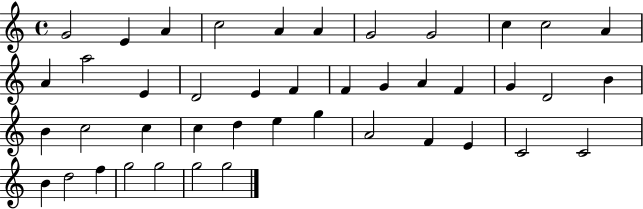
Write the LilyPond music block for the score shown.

{
  \clef treble
  \time 4/4
  \defaultTimeSignature
  \key c \major
  g'2 e'4 a'4 | c''2 a'4 a'4 | g'2 g'2 | c''4 c''2 a'4 | \break a'4 a''2 e'4 | d'2 e'4 f'4 | f'4 g'4 a'4 f'4 | g'4 d'2 b'4 | \break b'4 c''2 c''4 | c''4 d''4 e''4 g''4 | a'2 f'4 e'4 | c'2 c'2 | \break b'4 d''2 f''4 | g''2 g''2 | g''2 g''2 | \bar "|."
}